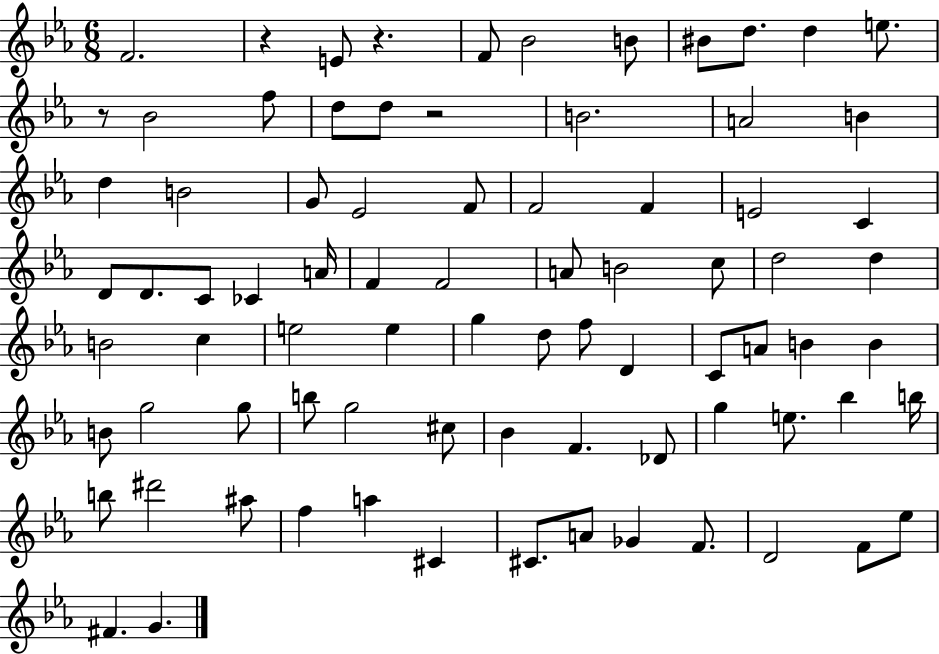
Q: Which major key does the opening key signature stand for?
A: Eb major